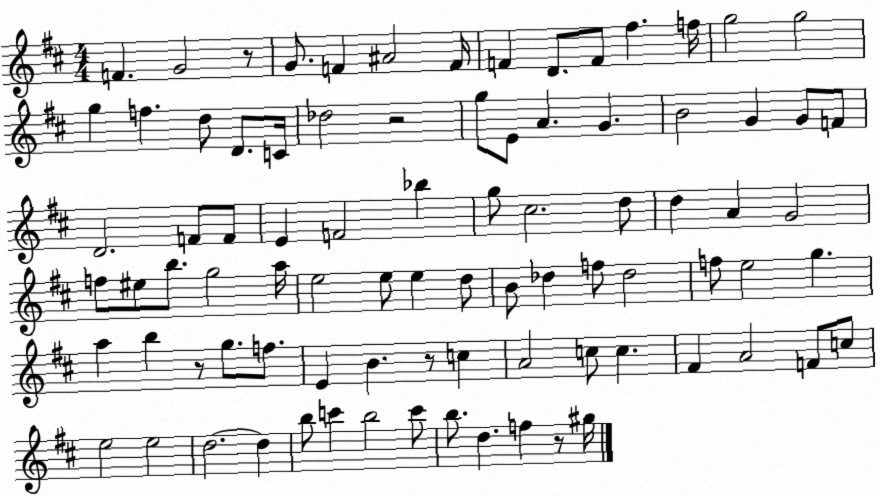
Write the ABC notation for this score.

X:1
T:
M:4/4
L:1/8
K:D
=F3 G4 z | G3/2 =F2 ^A4 =F/2 | =F2 D3/2 =F ^f3 =f/2 | g4 g4 |
g2 =f3 d D3/2 =C/2 | _d4 z4 | g E A3 G3 | B4 G2 G =F |
D6 =F =F | E2 =F4 _b2 | g c6 d | d2 A2 G4 |
=f ^e b3/2 g4 a/2 | e4 e e2 d | B _d2 =f _d4 | =f e4 g3 |
a2 b2 z g3/2 =f3/2 | E2 B3 z =c2 | A4 =c =c3 | F2 A4 =F =c |
e4 e4 | d6- d2 | b =c'2 b4 =c' | b3/2 d3 =f2 z ^g/2 |]